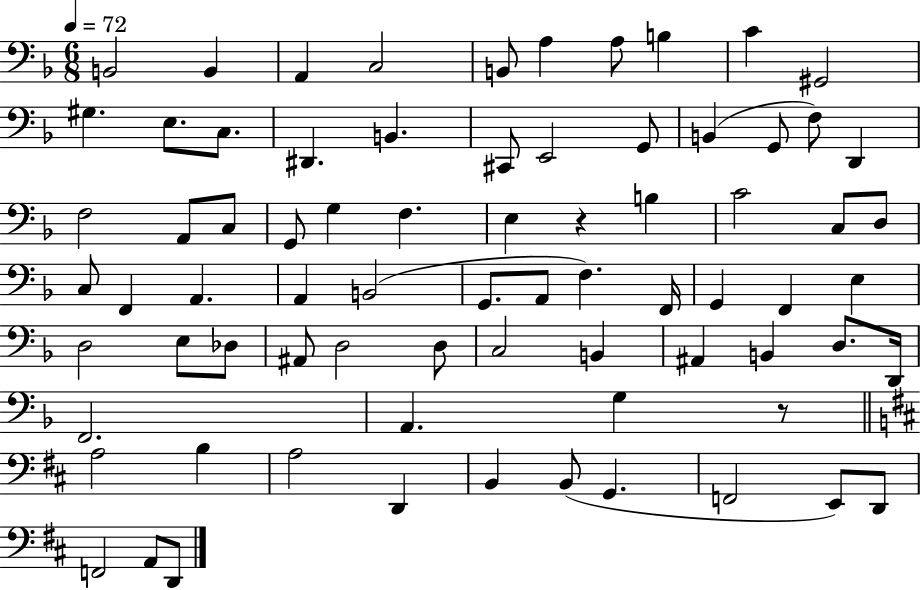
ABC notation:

X:1
T:
M:6/8
L:1/8
Q:1/4=72
K:F clef=bass
=B,,4 =B,,2 | A,,2 C,4 | =B,, A,2 A, =B,2 | C2 ^G,,4 |
^G,3 E,3/2 C,3/2 | ^D,,3 =B,,3 | ^C,, E,,4 G,, | (=B,,2 G,, F,) D,,2 |
F,4 A,, C, | G,, G,2 F,3 | E,2 z2 =B,2 | C4 C, D, |
C, F,,2 A,,3 | A,,2 (=B,,4 | G,,3/2 A,, F,3) F,,/2 | G,,2 F,,2 E,2 |
D,4 E, _D, | ^A,, D,4 D, | C,4 =B,,2 | ^A,,2 =B,,2 D,3/2 D,,/2 |
F,,6 | A,,3 G,2 z ||
K:D clef=bass
A,4 B,2 | A,4 D,,2 | B,,2 (B,, G,,3 | =F,,4 E,,) D,, |
=F,,4 A,, D,, |]